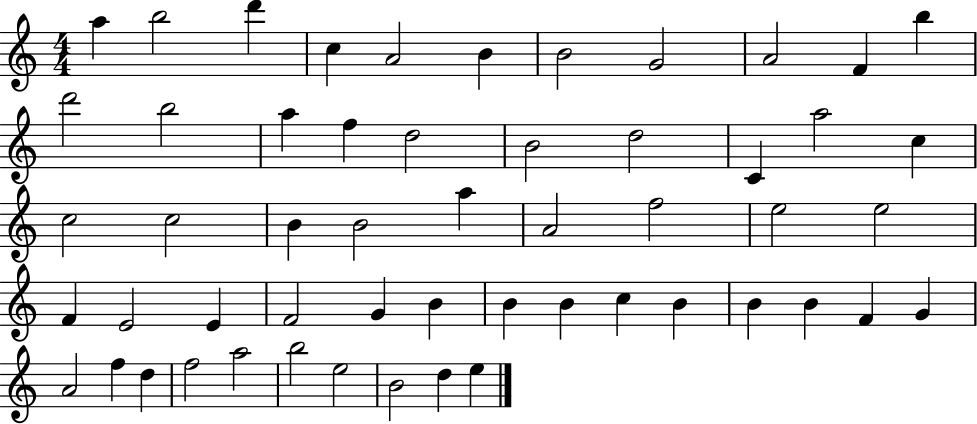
A5/q B5/h D6/q C5/q A4/h B4/q B4/h G4/h A4/h F4/q B5/q D6/h B5/h A5/q F5/q D5/h B4/h D5/h C4/q A5/h C5/q C5/h C5/h B4/q B4/h A5/q A4/h F5/h E5/h E5/h F4/q E4/h E4/q F4/h G4/q B4/q B4/q B4/q C5/q B4/q B4/q B4/q F4/q G4/q A4/h F5/q D5/q F5/h A5/h B5/h E5/h B4/h D5/q E5/q